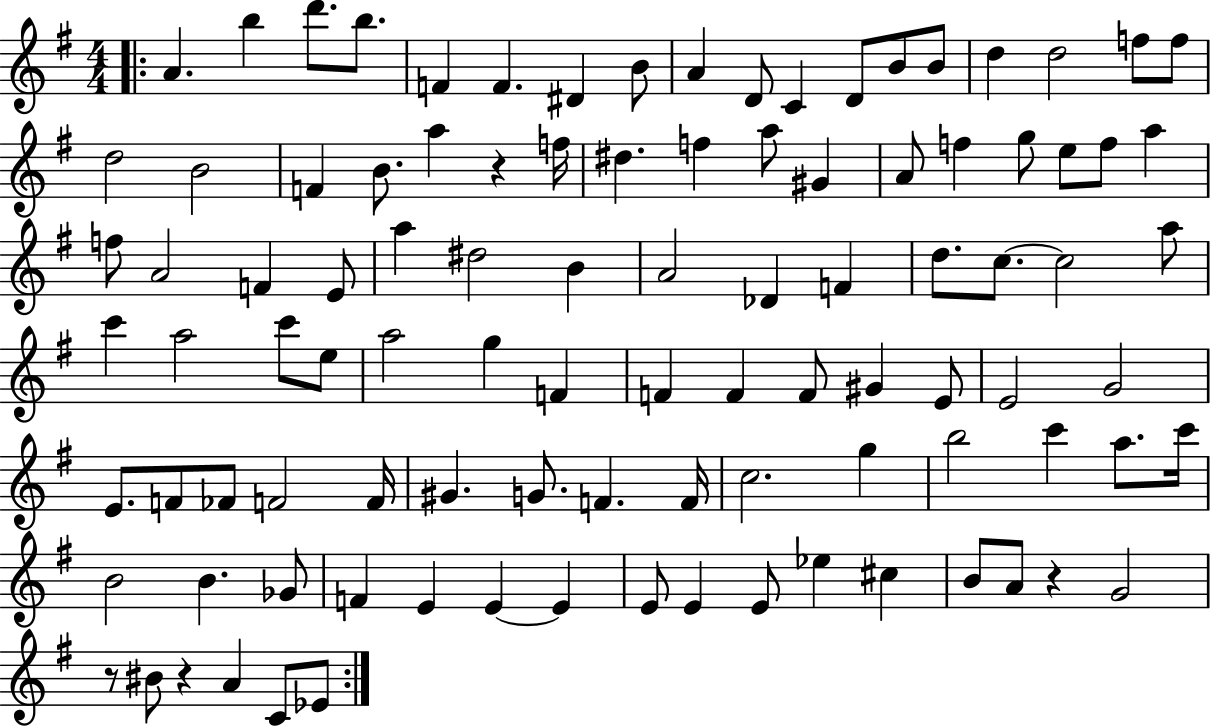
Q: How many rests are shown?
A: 4